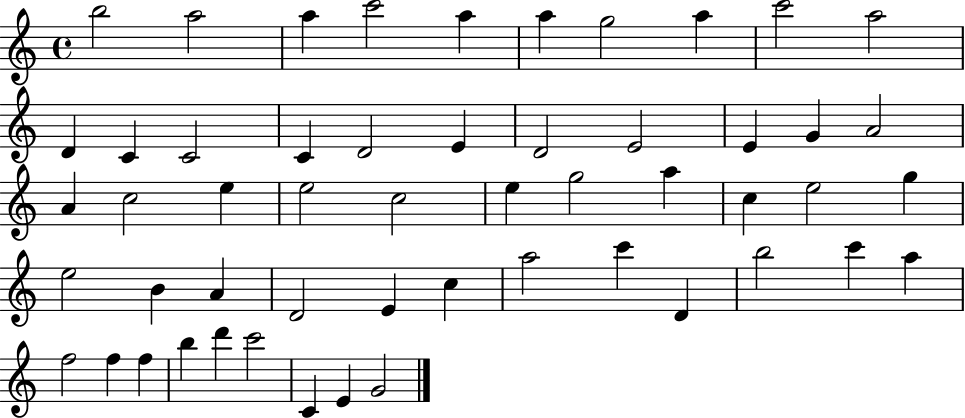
{
  \clef treble
  \time 4/4
  \defaultTimeSignature
  \key c \major
  b''2 a''2 | a''4 c'''2 a''4 | a''4 g''2 a''4 | c'''2 a''2 | \break d'4 c'4 c'2 | c'4 d'2 e'4 | d'2 e'2 | e'4 g'4 a'2 | \break a'4 c''2 e''4 | e''2 c''2 | e''4 g''2 a''4 | c''4 e''2 g''4 | \break e''2 b'4 a'4 | d'2 e'4 c''4 | a''2 c'''4 d'4 | b''2 c'''4 a''4 | \break f''2 f''4 f''4 | b''4 d'''4 c'''2 | c'4 e'4 g'2 | \bar "|."
}